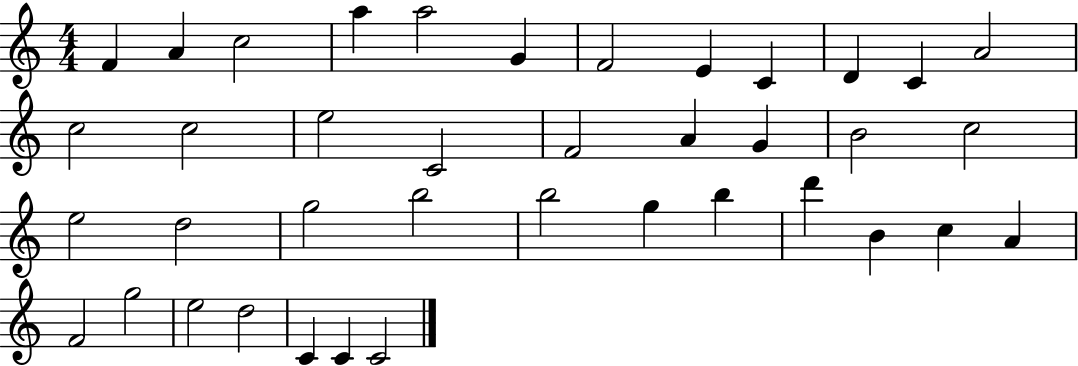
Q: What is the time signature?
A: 4/4